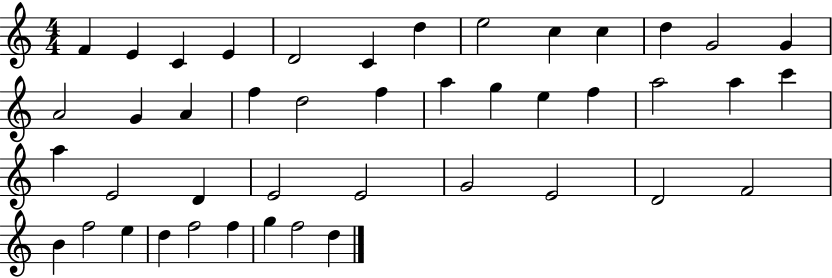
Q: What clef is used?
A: treble